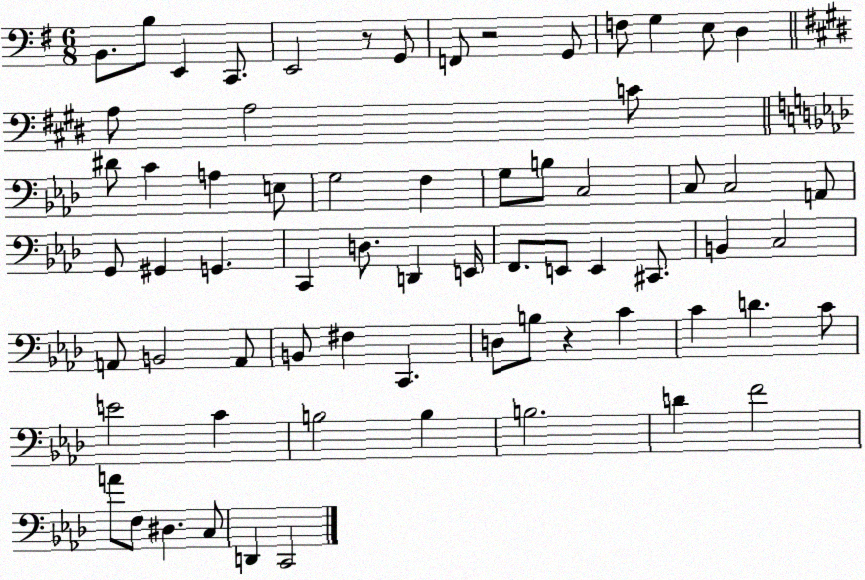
X:1
T:
M:6/8
L:1/8
K:G clef=bass
B,,3/2 B, E,,2 C,,3/2 | E,,4 z G,, | =F,, z4 G,, | =F, G,2 E, D,2 ||
K:E clef=bass
A, A,4 =C ||
K:Fm clef=bass
^D C2 =A,2 =E, | G,4 F,2 | G, =B, C,4 | C, C,4 =A,, |
G,, ^G,,2 =G,,3 | C,,2 =D,3/2 =D,,2 =E,,/2 | F,,3/2 =E,, =E,,2 ^C,,3/2 | =B,,2 C,4 |
=A,, =B,,4 =A,, | =B,, ^F,2 C,,3 | =D, =B, z2 C2 | C2 =D3 C |
=E4 C2 | =B,4 =B,2 | =B,6 | =D2 F4 |
=A F, ^D,3 C, | =D,,2 C,,4 |]